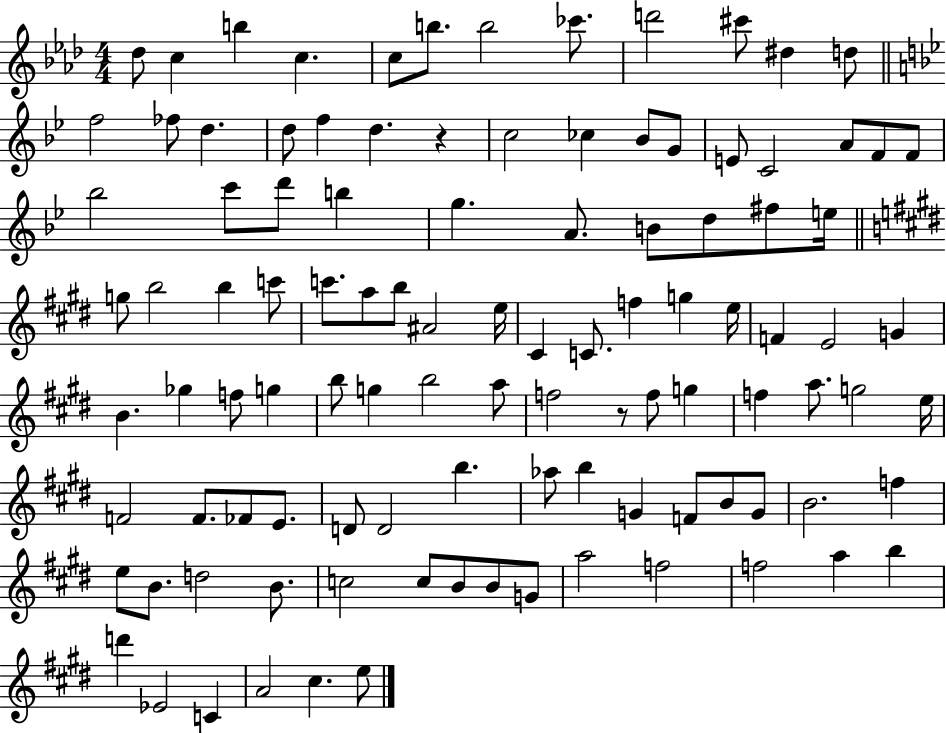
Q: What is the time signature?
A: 4/4